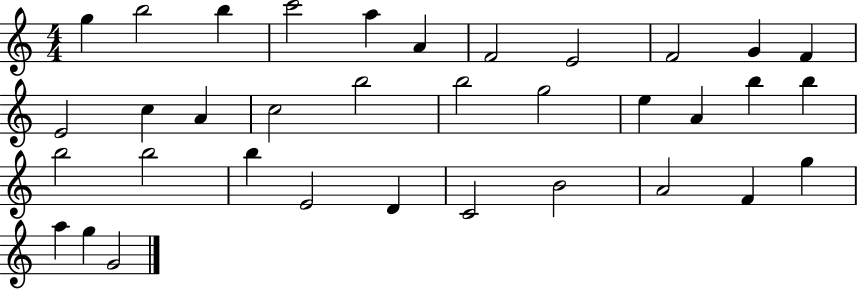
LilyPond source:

{
  \clef treble
  \numericTimeSignature
  \time 4/4
  \key c \major
  g''4 b''2 b''4 | c'''2 a''4 a'4 | f'2 e'2 | f'2 g'4 f'4 | \break e'2 c''4 a'4 | c''2 b''2 | b''2 g''2 | e''4 a'4 b''4 b''4 | \break b''2 b''2 | b''4 e'2 d'4 | c'2 b'2 | a'2 f'4 g''4 | \break a''4 g''4 g'2 | \bar "|."
}